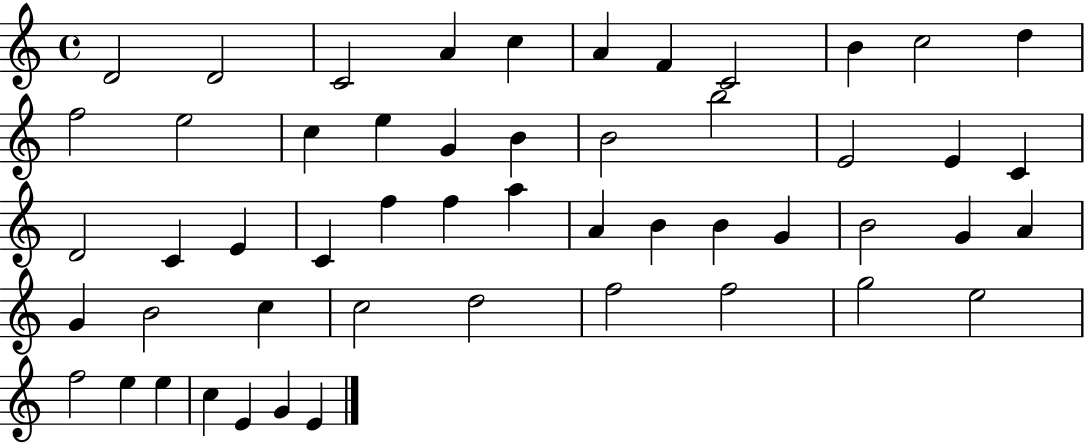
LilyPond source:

{
  \clef treble
  \time 4/4
  \defaultTimeSignature
  \key c \major
  d'2 d'2 | c'2 a'4 c''4 | a'4 f'4 c'2 | b'4 c''2 d''4 | \break f''2 e''2 | c''4 e''4 g'4 b'4 | b'2 b''2 | e'2 e'4 c'4 | \break d'2 c'4 e'4 | c'4 f''4 f''4 a''4 | a'4 b'4 b'4 g'4 | b'2 g'4 a'4 | \break g'4 b'2 c''4 | c''2 d''2 | f''2 f''2 | g''2 e''2 | \break f''2 e''4 e''4 | c''4 e'4 g'4 e'4 | \bar "|."
}